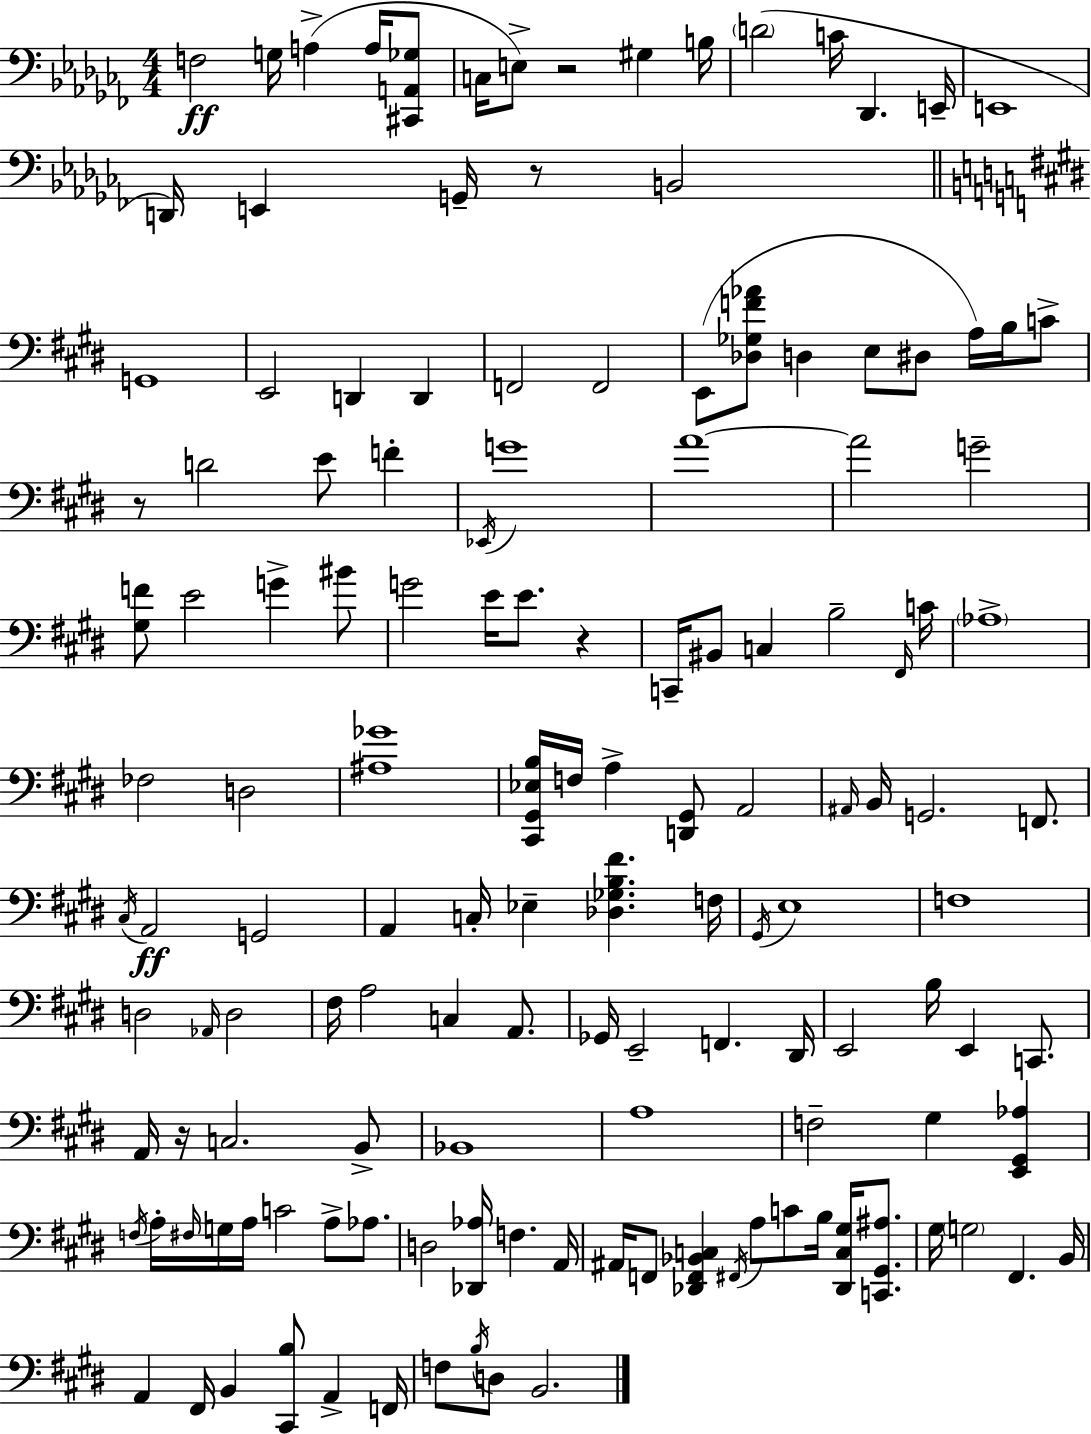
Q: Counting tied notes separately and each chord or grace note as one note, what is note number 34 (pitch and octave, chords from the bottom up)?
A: E4